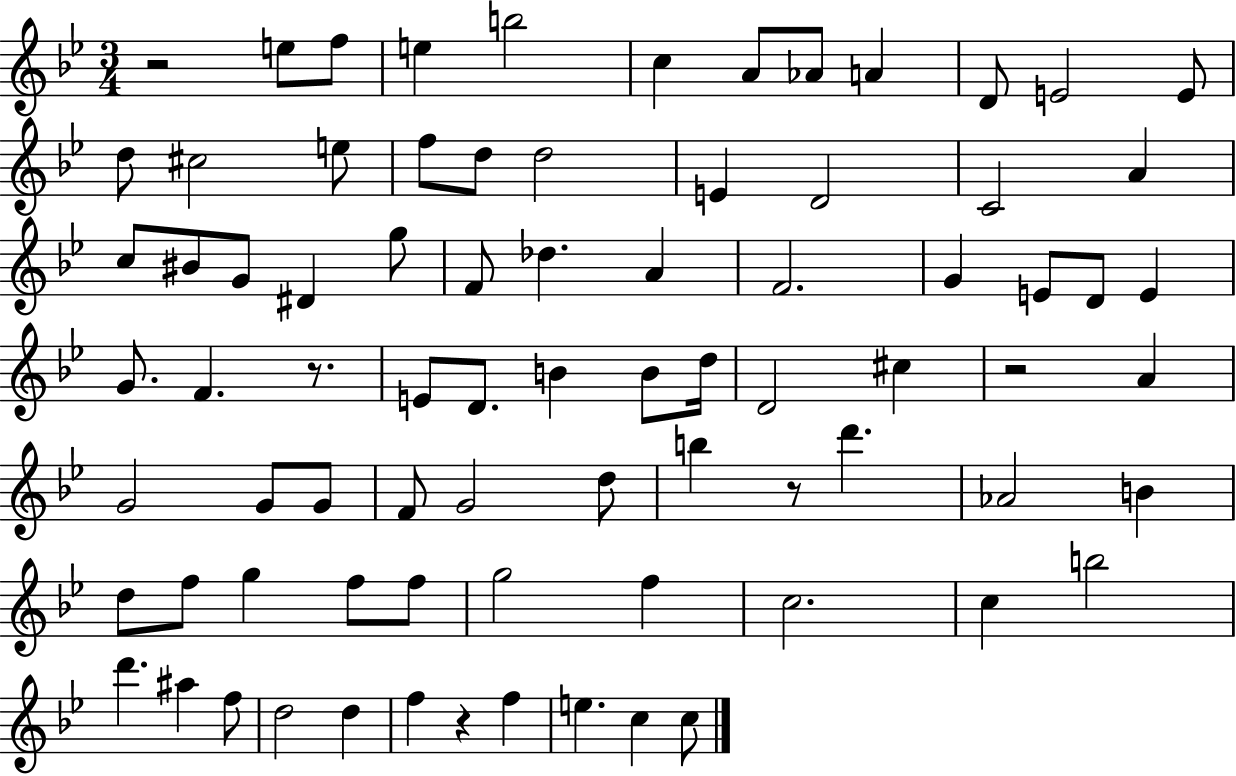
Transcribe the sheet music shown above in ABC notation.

X:1
T:
M:3/4
L:1/8
K:Bb
z4 =e f | =e2 =b4 | c2 A _A =A2 | D =E4 =E |
d ^c4 =e | f d d4 | =E2 D4 | C4 A2 |
c ^B G ^D2 g | F _d3 A2 | F6 | G2 =E D =E2 |
G3/2 F3 z3/2 | =E D3/2 =B2 =B d/2 | D4 ^c2 | z4 A2 |
G4 G G | F G4 d | =b2 z d'3 | _A4 =B2 |
d f g2 f f | g4 f2 | c6 | c2 =b4 |
d'3 ^a2 f | d4 d2 | f2 z2 f2 | =e3 c2 c |]